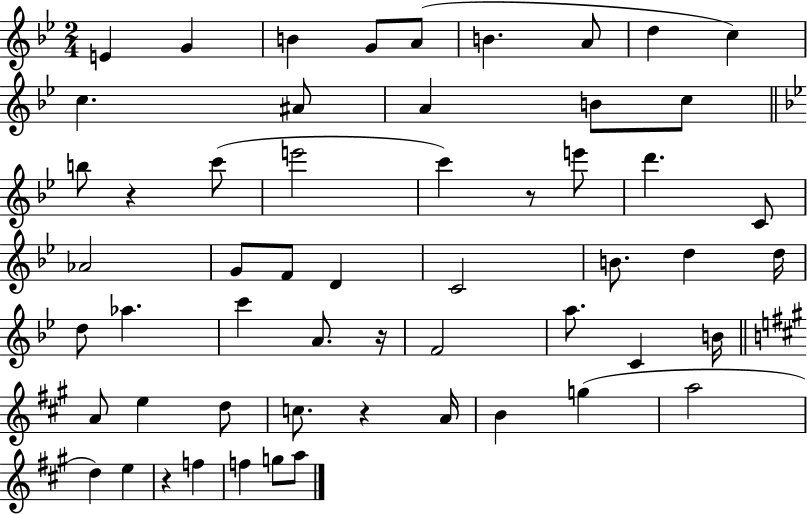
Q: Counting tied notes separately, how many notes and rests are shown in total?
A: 56